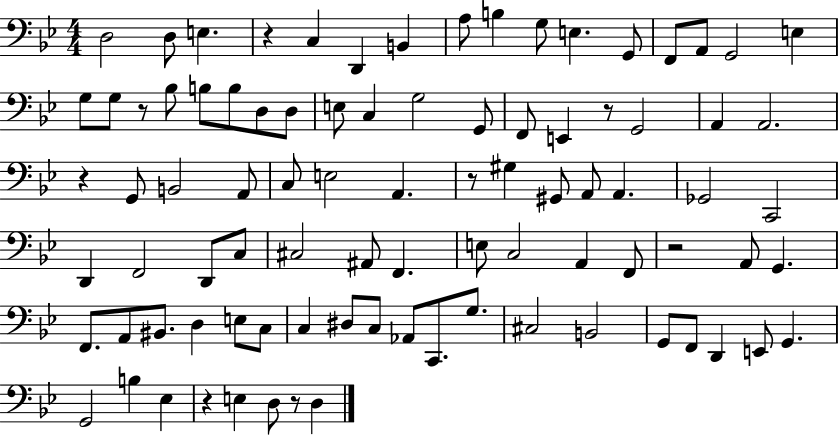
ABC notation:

X:1
T:
M:4/4
L:1/8
K:Bb clef=bass
D,4 D, =E,3 | z2 C,2 D,,2 =B,,2 | A, =B,2 G, =E,3 G,, | F,, A,, G,,4 =E,2 |
G, G, z B, =B, =B, D, D, | =E, C,2 G,4 G,, | F,, =E,,2 z G,,4 | A,,2 A,,6 |
z2 G,, =B,,4 A,, | C, =E,4 A,,3 | z ^G,2 ^G,, A,, A,,3 | _G,,4 C,,4 |
D,,2 F,,4 D,, C, | ^C,4 ^A,, F,,3 | =E, C,4 A,,2 F,, | z4 A,, G,,3 |
F,,3/2 A,, ^B,,3/2 D,2 =E, C, | C,2 ^D, C, _A,, C,,3/2 G,3/2 | ^C,4 =B,,4 | G,, F,, D,,2 =E,, G,,3 |
G,,4 =B,2 E,2 | z2 =E,2 D, z D,2 |]